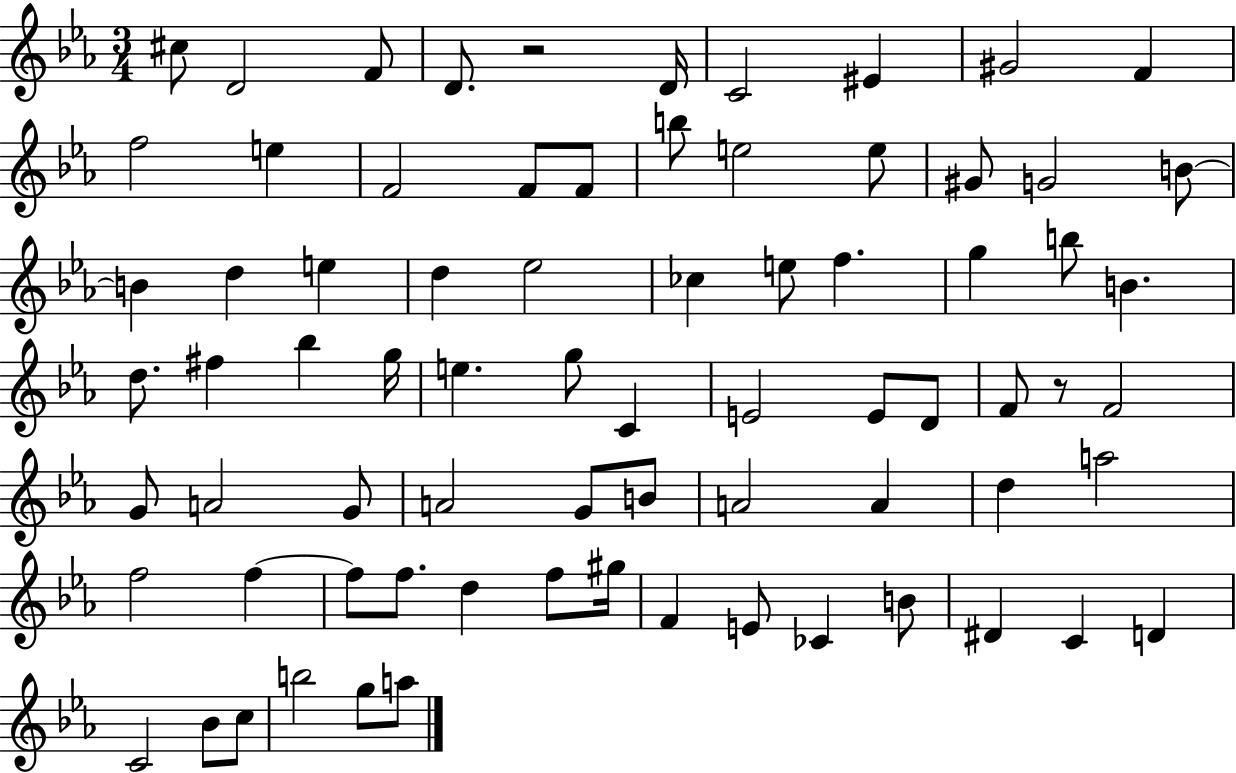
C#5/e D4/h F4/e D4/e. R/h D4/s C4/h E#4/q G#4/h F4/q F5/h E5/q F4/h F4/e F4/e B5/e E5/h E5/e G#4/e G4/h B4/e B4/q D5/q E5/q D5/q Eb5/h Cb5/q E5/e F5/q. G5/q B5/e B4/q. D5/e. F#5/q Bb5/q G5/s E5/q. G5/e C4/q E4/h E4/e D4/e F4/e R/e F4/h G4/e A4/h G4/e A4/h G4/e B4/e A4/h A4/q D5/q A5/h F5/h F5/q F5/e F5/e. D5/q F5/e G#5/s F4/q E4/e Cb4/q B4/e D#4/q C4/q D4/q C4/h Bb4/e C5/e B5/h G5/e A5/e